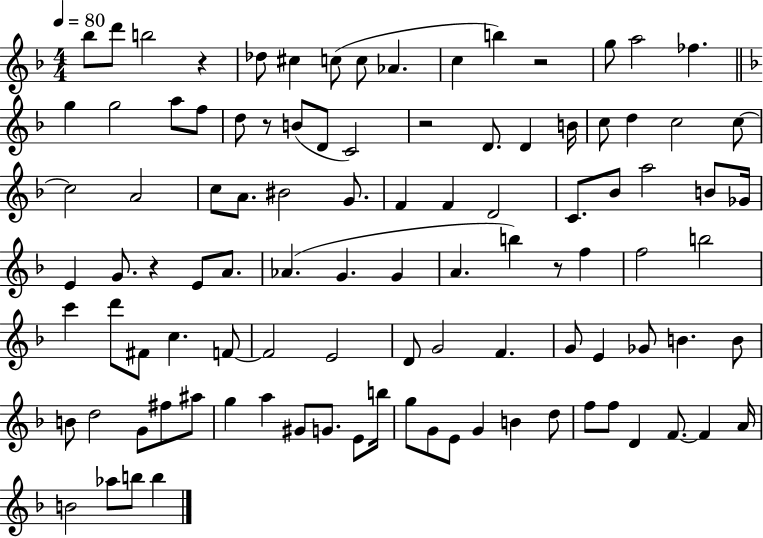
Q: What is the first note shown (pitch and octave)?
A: Bb5